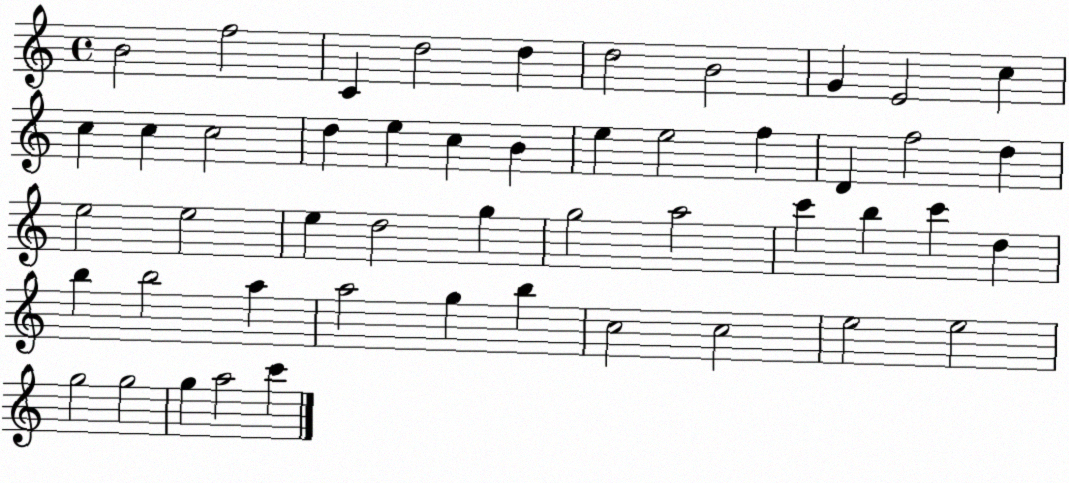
X:1
T:
M:C
L:1/8
K:C
B4 f4 | C2 d4 d2 | d4 B4 | G2 E4 c2 |
c2 c2 c4 | d2 e2 c2 B2 | e2 e4 f2 | D2 f4 d2 |
e4 e4 | e2 d4 g2 | g4 a4 | c'2 b2 c'2 d2 |
b2 b4 a2 | a4 g2 b2 | c4 c4 | e4 e4 |
g4 g4 | g2 a4 c'2 |]